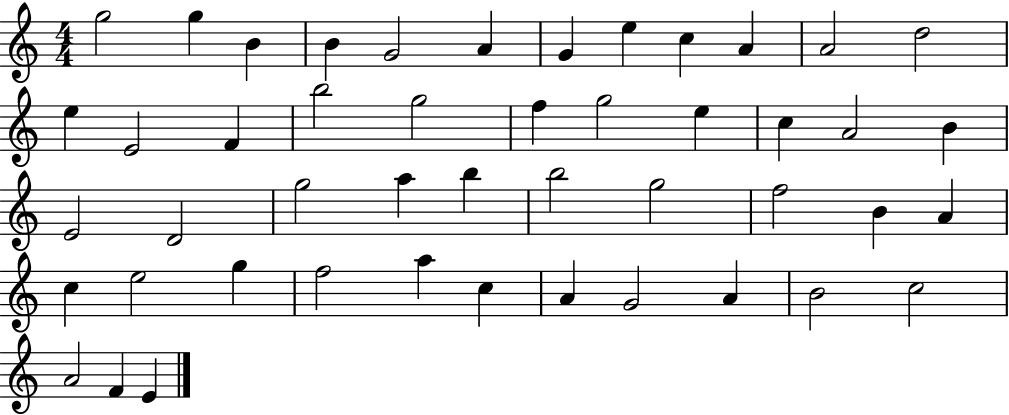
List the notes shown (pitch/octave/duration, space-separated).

G5/h G5/q B4/q B4/q G4/h A4/q G4/q E5/q C5/q A4/q A4/h D5/h E5/q E4/h F4/q B5/h G5/h F5/q G5/h E5/q C5/q A4/h B4/q E4/h D4/h G5/h A5/q B5/q B5/h G5/h F5/h B4/q A4/q C5/q E5/h G5/q F5/h A5/q C5/q A4/q G4/h A4/q B4/h C5/h A4/h F4/q E4/q